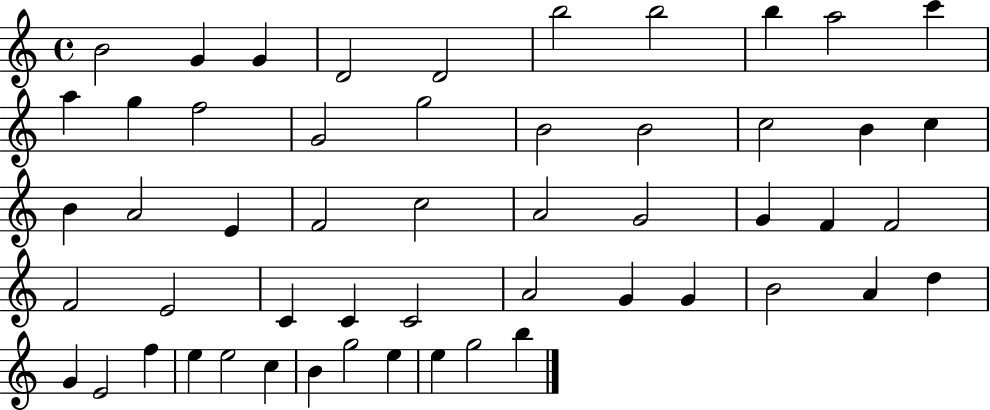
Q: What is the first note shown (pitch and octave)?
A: B4